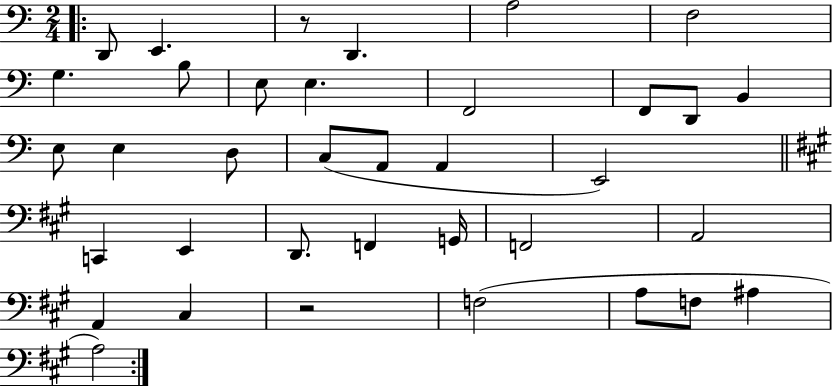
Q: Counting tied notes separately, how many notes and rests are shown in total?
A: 36